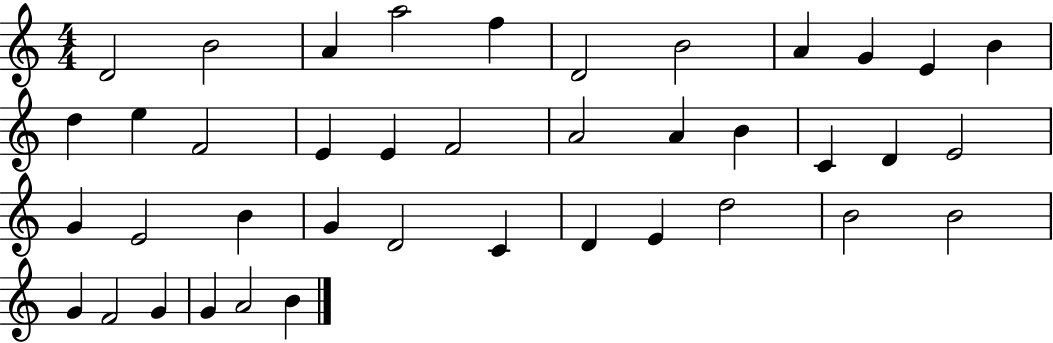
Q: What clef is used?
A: treble